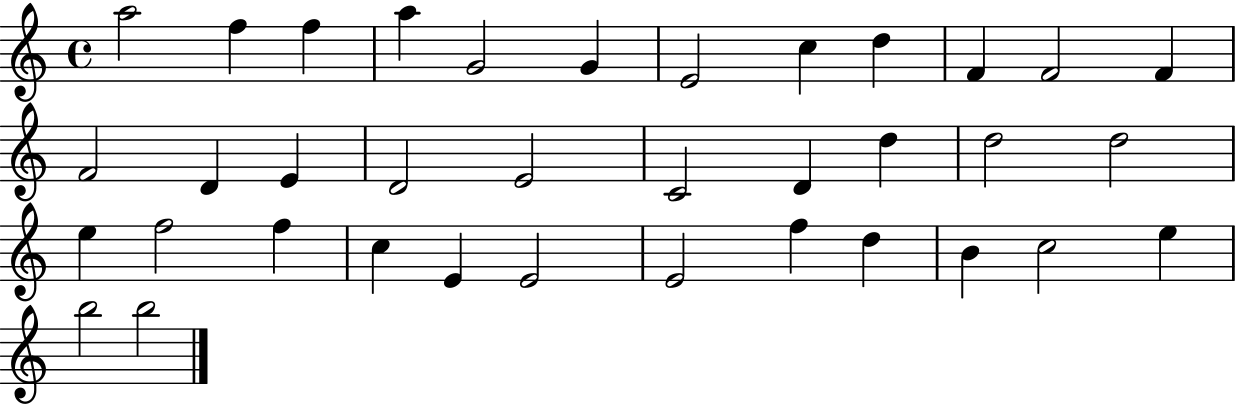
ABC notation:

X:1
T:
M:C
L:1/8
K:C
a4 f2 f2 | a2 G4 G2 | E4 c2 d2 | F2 F4 F2 |
F4 D2 E2 | D4 E4 | C4 D2 d2 | d4 d4 |
e2 f4 f2 | c2 E2 E4 | E4 f2 d2 | B2 c4 e2 |
b4 b4 |]